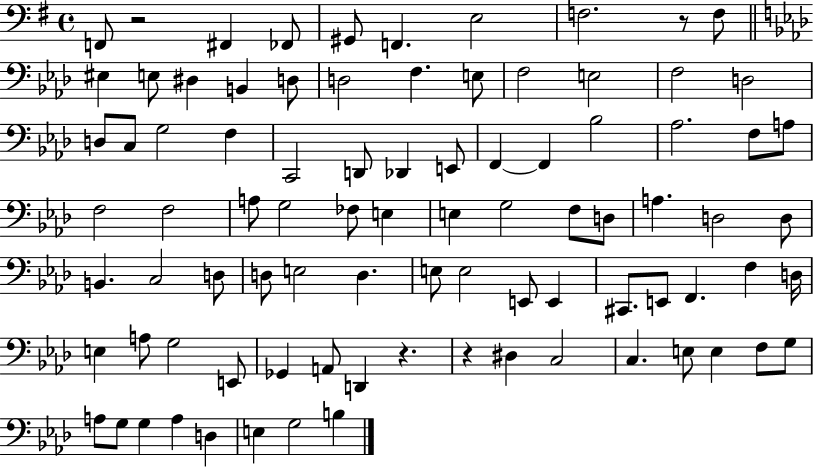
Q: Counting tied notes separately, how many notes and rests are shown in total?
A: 88